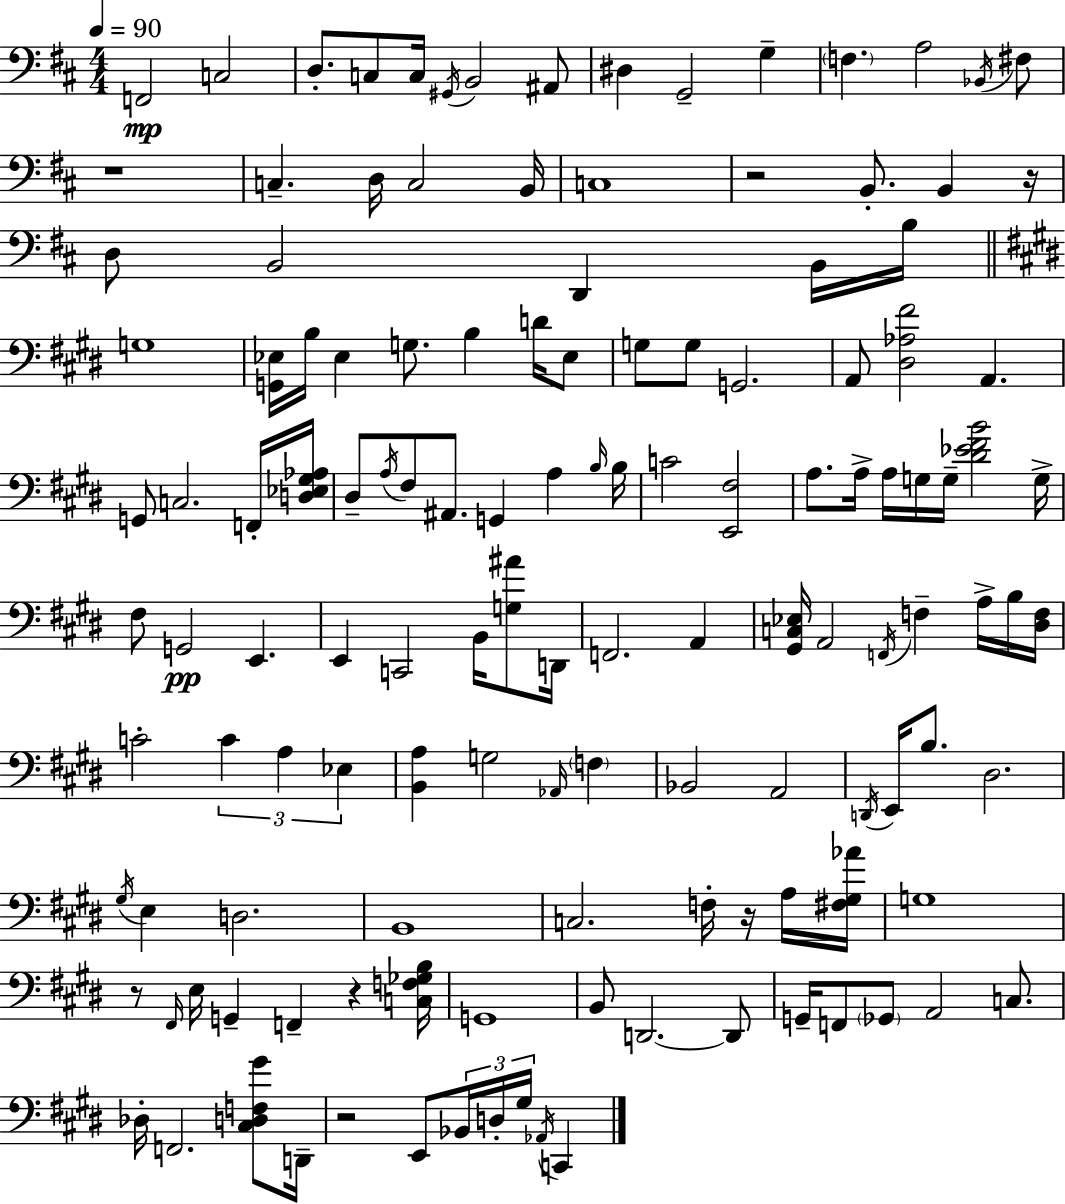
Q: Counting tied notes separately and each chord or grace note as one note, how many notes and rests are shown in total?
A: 133